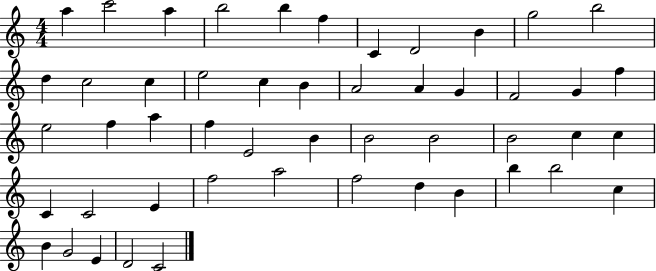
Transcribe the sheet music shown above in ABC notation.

X:1
T:
M:4/4
L:1/8
K:C
a2 c'4 a2 | b4 b2 f2 | C2 D4 B2 | g4 b4 |
d2 c4 c2 | e4 c2 B2 | A4 A2 G2 | F4 G2 f2 |
e4 f2 a2 | f2 E4 B2 | B4 B4 | B4 c2 c2 |
C2 C4 E2 | f4 a4 | f4 d2 B2 | b2 b4 c2 |
B2 G4 E2 | D4 C4 |]